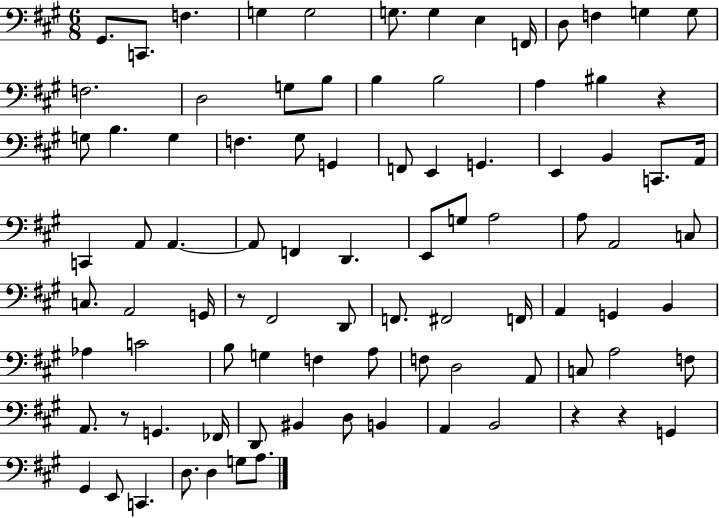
{
  \clef bass
  \numericTimeSignature
  \time 6/8
  \key a \major
  gis,8. c,8. f4. | g4 g2 | g8. g4 e4 f,16 | d8 f4 g4 g8 | \break f2. | d2 g8 b8 | b4 b2 | a4 bis4 r4 | \break g8 b4. g4 | f4. gis8 g,4 | f,8 e,4 g,4. | e,4 b,4 c,8. a,16 | \break c,4 a,8 a,4.~ | a,8 f,4 d,4. | e,8 g8 a2 | a8 a,2 c8 | \break c8. a,2 g,16 | r8 fis,2 d,8 | f,8. fis,2 f,16 | a,4 g,4 b,4 | \break aes4 c'2 | b8 g4 f4 a8 | f8 d2 a,8 | c8 a2 f8 | \break a,8. r8 g,4. fes,16 | d,8 bis,4 d8 b,4 | a,4 b,2 | r4 r4 g,4 | \break gis,4 e,8 c,4. | d8. d4 g8 a8. | \bar "|."
}